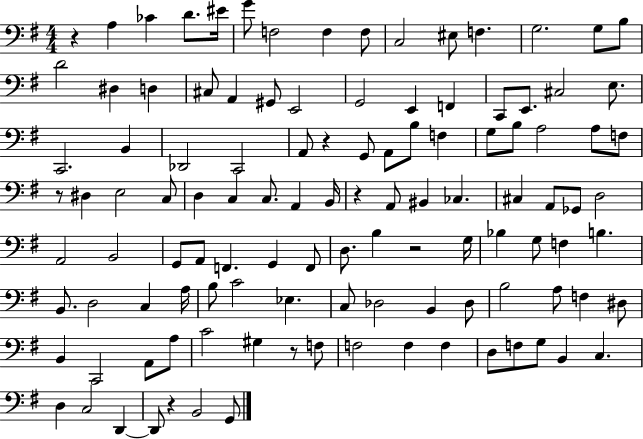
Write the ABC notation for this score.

X:1
T:
M:4/4
L:1/8
K:G clef=bass
z2 A,2 _C2 D3/2 ^E/2 | G =F,4 =F,2 =F, | C,4 ^E, =F,3 | G,6 G, B, |
D4 ^D,2 =D,2 | ^C, A,,2 ^G,, E,,4 | G,,4 E,,2 =F,,2 | C,, E,,3/2 ^C,4 E,3/2 |
C,,6 B,,2 | _D,,4 C,,4 | A,, z2 G,, A,, B, =F,2 | G, B, A,4 A, =F, |
z ^D,2 E,4 C, | D,2 C,2 C,3/2 A,,2 B,,/2 | z2 A,, ^B,,2 _C,3 | ^C,2 A,, _G,, D,4 |
A,,4 B,,4 | G,, A,, =F,,3 G,,2 =F,, | D,3/2 B,2 z4 G,/2 | _B,2 G, =F,2 =B,3 |
B,,3/2 D,4 C,2 A,/2 | B, C4 _E,3 | C, _D,4 B,,2 _D, | B,4 A, =F,2 ^D, |
B,,2 C,,4 A,, A, | C4 ^G,2 z =F, | =F,4 =F,2 =F,2 | D, =F, G, B,,2 C,3 |
D,2 C,4 D,,2- | D,, z2 B,,4 G,, |]